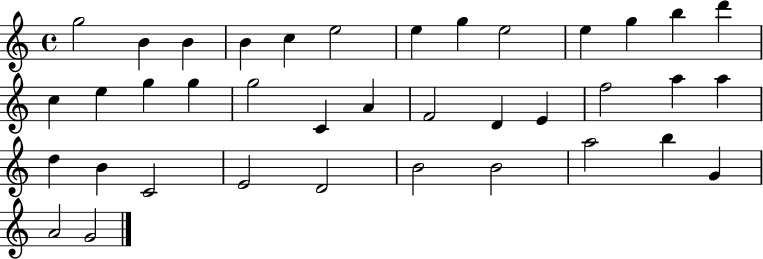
G5/h B4/q B4/q B4/q C5/q E5/h E5/q G5/q E5/h E5/q G5/q B5/q D6/q C5/q E5/q G5/q G5/q G5/h C4/q A4/q F4/h D4/q E4/q F5/h A5/q A5/q D5/q B4/q C4/h E4/h D4/h B4/h B4/h A5/h B5/q G4/q A4/h G4/h